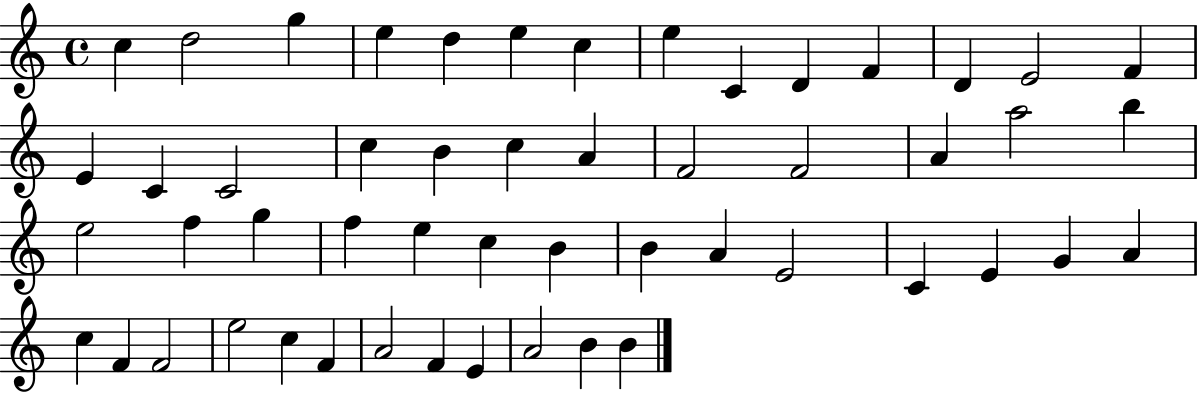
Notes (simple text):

C5/q D5/h G5/q E5/q D5/q E5/q C5/q E5/q C4/q D4/q F4/q D4/q E4/h F4/q E4/q C4/q C4/h C5/q B4/q C5/q A4/q F4/h F4/h A4/q A5/h B5/q E5/h F5/q G5/q F5/q E5/q C5/q B4/q B4/q A4/q E4/h C4/q E4/q G4/q A4/q C5/q F4/q F4/h E5/h C5/q F4/q A4/h F4/q E4/q A4/h B4/q B4/q